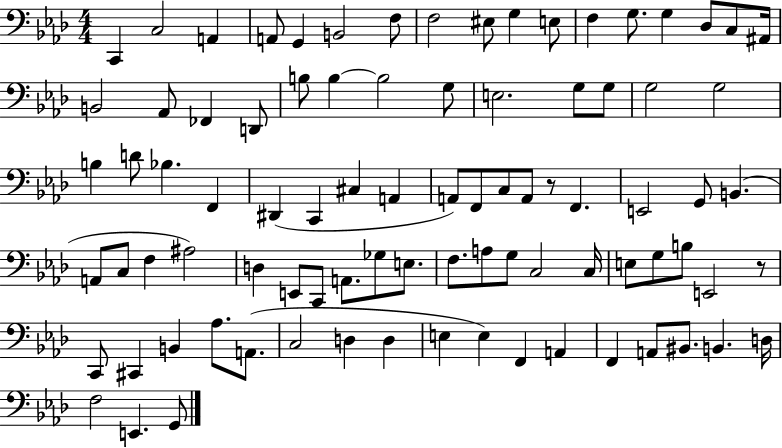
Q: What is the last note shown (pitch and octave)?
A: G2